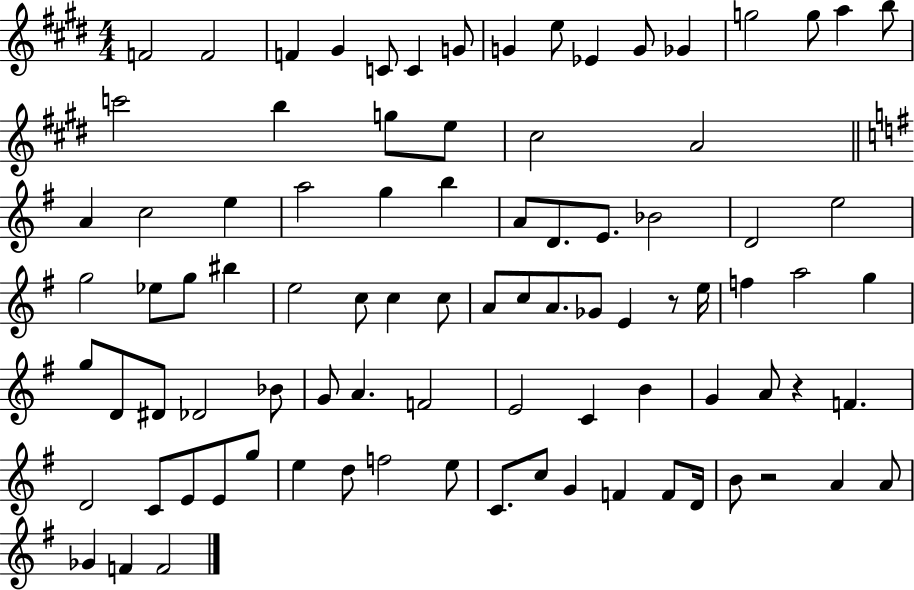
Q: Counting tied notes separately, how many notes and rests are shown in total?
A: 89